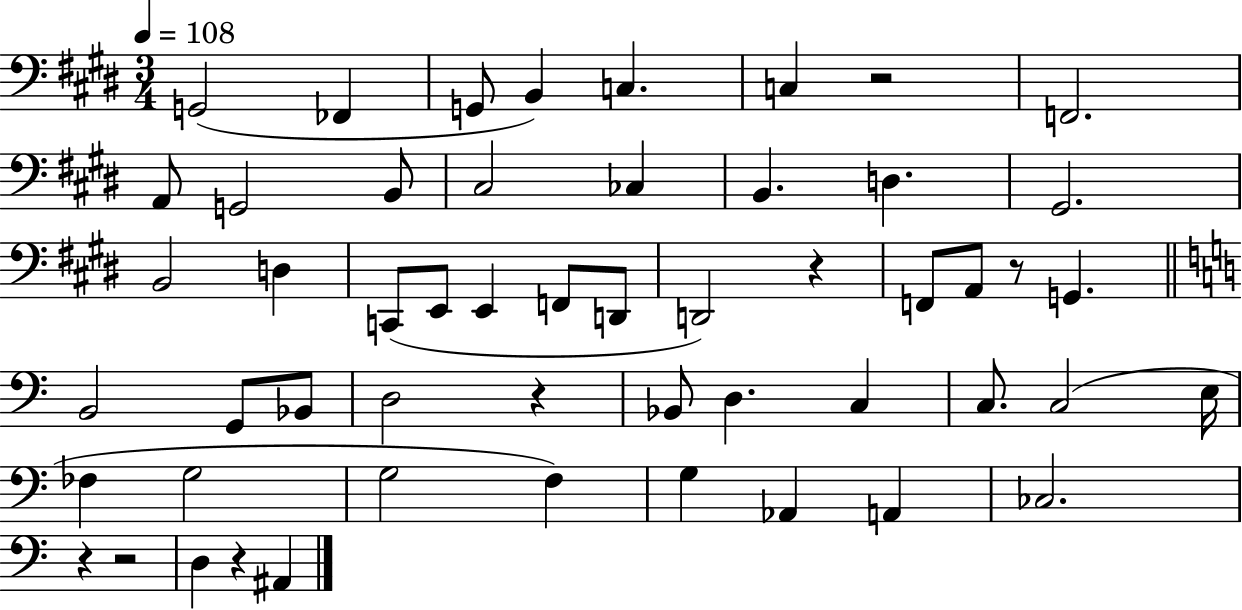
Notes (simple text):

G2/h Fb2/q G2/e B2/q C3/q. C3/q R/h F2/h. A2/e G2/h B2/e C#3/h Cb3/q B2/q. D3/q. G#2/h. B2/h D3/q C2/e E2/e E2/q F2/e D2/e D2/h R/q F2/e A2/e R/e G2/q. B2/h G2/e Bb2/e D3/h R/q Bb2/e D3/q. C3/q C3/e. C3/h E3/s Fb3/q G3/h G3/h F3/q G3/q Ab2/q A2/q Cb3/h. R/q R/h D3/q R/q A#2/q